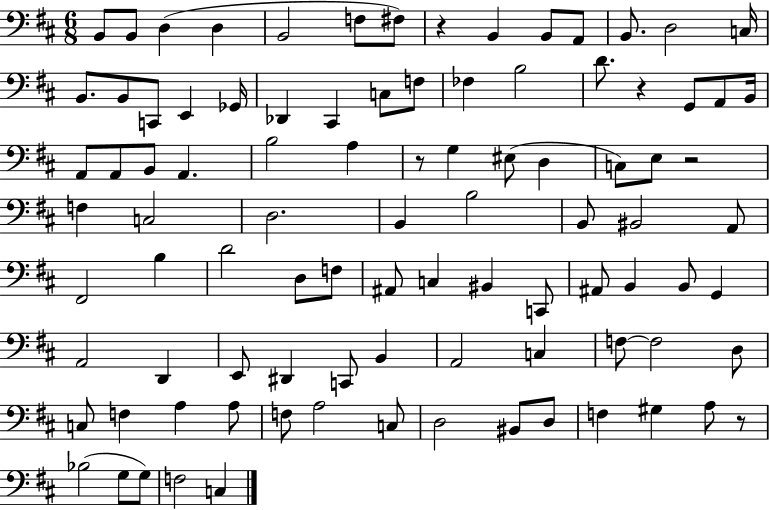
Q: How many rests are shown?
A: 5